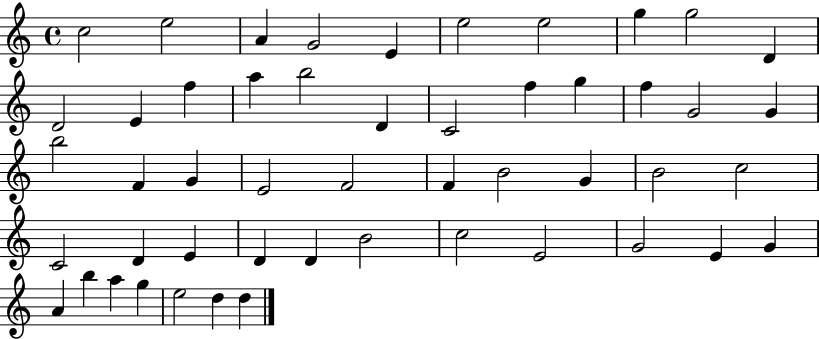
X:1
T:
M:C
L:1/8
K:C
c4 e4 | A2 G4 E2 | e4 e4 | g2 g4 D2 |
D4 E2 f2 | a2 b4 D2 | C4 f2 g2 | f2 G4 G2 |
b4 F2 G2 | E4 F4 | F2 B4 G2 | B4 c4 |
C4 D2 E2 | D2 D2 B4 | c4 E4 | G4 E2 G2 |
A2 b2 a2 g2 | e4 d2 d2 |]